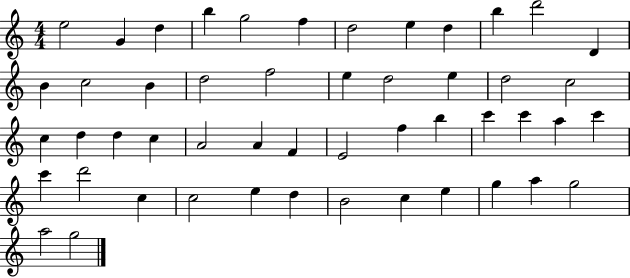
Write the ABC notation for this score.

X:1
T:
M:4/4
L:1/8
K:C
e4 G2 d2 | b2 g4 f2 | d4 e2 d2 | b2 d'4 D2 |
B2 c4 B2 | d4 f4 | e2 d4 e2 | d4 c4 |
c2 d2 d2 c2 | A4 A2 F2 | E4 f2 b2 | c'2 c'2 a2 c'2 |
c'2 d'4 c2 | c4 e2 d2 | B4 c2 e2 | g2 a2 g4 |
a4 g4 |]